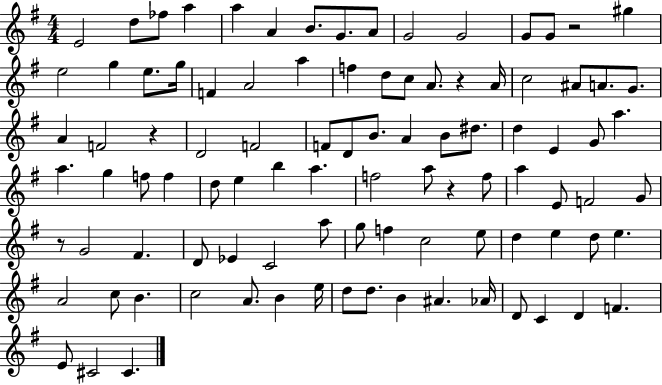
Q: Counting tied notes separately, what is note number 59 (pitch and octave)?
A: G4